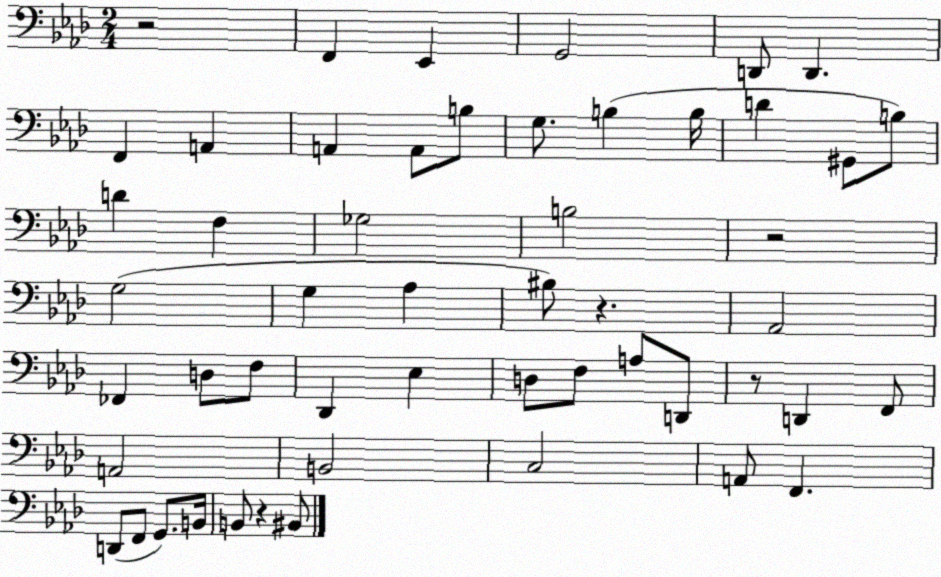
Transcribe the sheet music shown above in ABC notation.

X:1
T:
M:2/4
L:1/8
K:Ab clef=bass
z4 | F,,2 E,,2 | G,,4 | =D,, =D,,3 |
F,,2 =A,,2 | =A,,2 =A,, =B, | G,3/2 (=B,2 =B,/2 | =D2 ^G,, =B,) |
=D2 F,2 | _G,4 | =B,4 | z4 |
(G,4 | G,2 A,2 | ^B,) z3 | A,,4 |
_F,,2 =D, =F, | D,,2 E,2 | =D, F, =A, =D,, | z =D,,2 F,, |
=A,,4 | =B,,4 | C,4 | =A,, F,,3 |
(=D,, F,, G,,3/2) =B,,/2 | =B,, z2 ^B,, |]